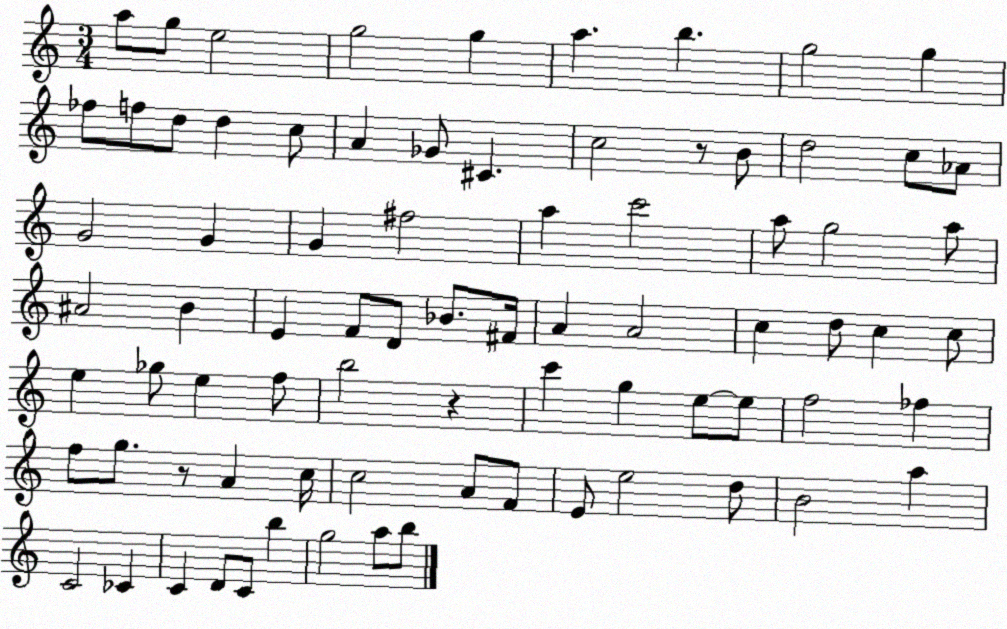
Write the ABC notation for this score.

X:1
T:
M:3/4
L:1/8
K:C
a g e4 | g4 g2 | a3 b3 | g4 g2 |
_f =f d d2 c | A2 _G ^C3 | c4 z B | d4 c _A |
G4 G2 | G2 ^f4 | a2 c'4 | a g4 a |
^A4 B2 | E2 F D _B3/2 ^F/2 | A2 A4 | c2 d c2 c |
e2 _g e2 f | b4 z2 | c'2 g2 e- e | f4 _f2 |
f g3/2 z A2 c/2 | c4 A F | E e4 d | B4 a2 |
C4 _C2 | C2 D C b2 | g4 a b |]